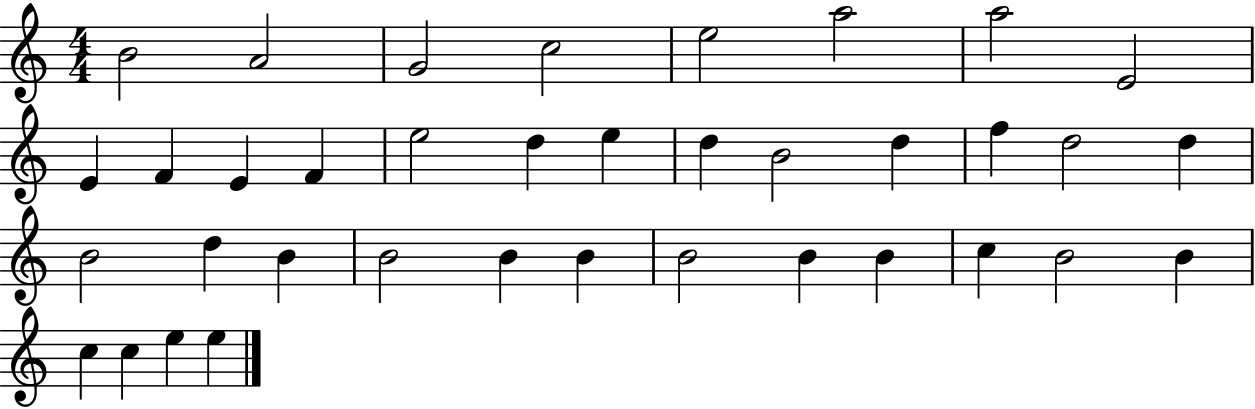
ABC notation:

X:1
T:
M:4/4
L:1/8
K:C
B4 A4 | G4 c4 | e4 a4 | a4 E4 |
E2 F2 E2 F2 | e4 d2 e2 | d2 B4 d2 | f2 d4 d2 |
B4 d2 B2 | B4 B2 B2 | B4 B2 B2 | c2 B4 B2 |
c2 c2 e2 e2 |]